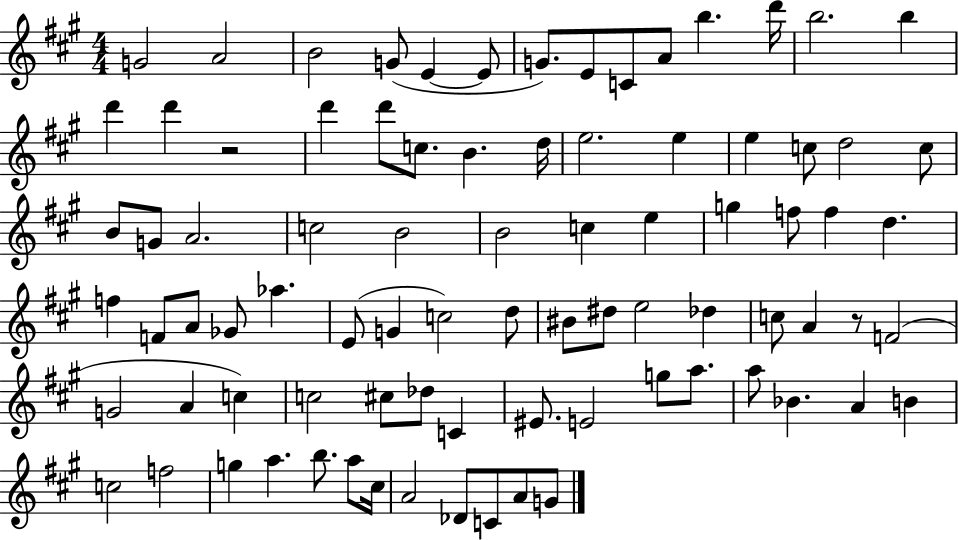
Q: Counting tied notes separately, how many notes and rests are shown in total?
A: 84